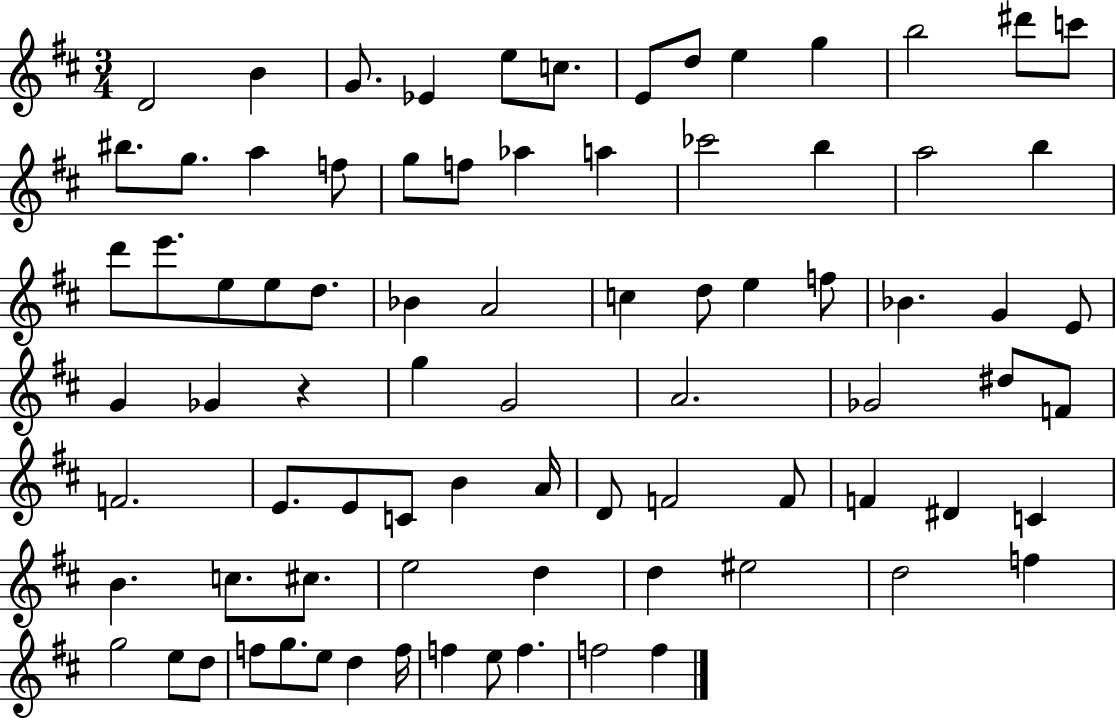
D4/h B4/q G4/e. Eb4/q E5/e C5/e. E4/e D5/e E5/q G5/q B5/h D#6/e C6/e B#5/e. G5/e. A5/q F5/e G5/e F5/e Ab5/q A5/q Cb6/h B5/q A5/h B5/q D6/e E6/e. E5/e E5/e D5/e. Bb4/q A4/h C5/q D5/e E5/q F5/e Bb4/q. G4/q E4/e G4/q Gb4/q R/q G5/q G4/h A4/h. Gb4/h D#5/e F4/e F4/h. E4/e. E4/e C4/e B4/q A4/s D4/e F4/h F4/e F4/q D#4/q C4/q B4/q. C5/e. C#5/e. E5/h D5/q D5/q E#5/h D5/h F5/q G5/h E5/e D5/e F5/e G5/e. E5/e D5/q F5/s F5/q E5/e F5/q. F5/h F5/q